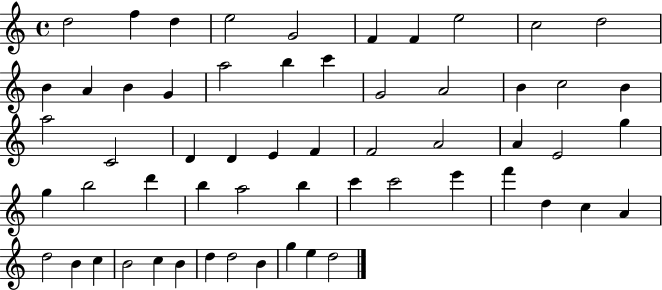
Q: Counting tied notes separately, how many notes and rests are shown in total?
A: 58